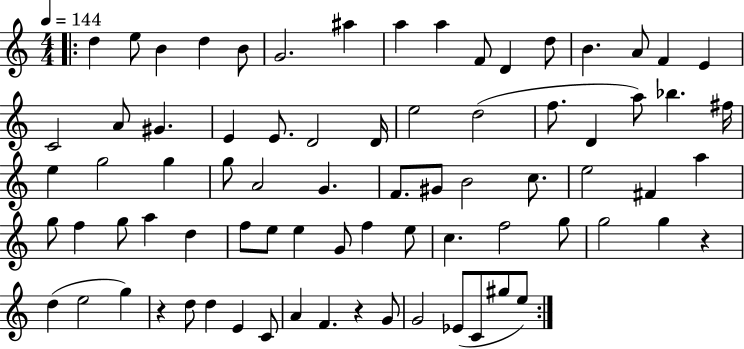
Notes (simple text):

D5/q E5/e B4/q D5/q B4/e G4/h. A#5/q A5/q A5/q F4/e D4/q D5/e B4/q. A4/e F4/q E4/q C4/h A4/e G#4/q. E4/q E4/e. D4/h D4/s E5/h D5/h F5/e. D4/q A5/e Bb5/q. F#5/s E5/q G5/h G5/q G5/e A4/h G4/q. F4/e. G#4/e B4/h C5/e. E5/h F#4/q A5/q G5/e F5/q G5/e A5/q D5/q F5/e E5/e E5/q G4/e F5/q E5/e C5/q. F5/h G5/e G5/h G5/q R/q D5/q E5/h G5/q R/q D5/e D5/q E4/q C4/e A4/q F4/q. R/q G4/e G4/h Eb4/e C4/e G#5/e E5/e